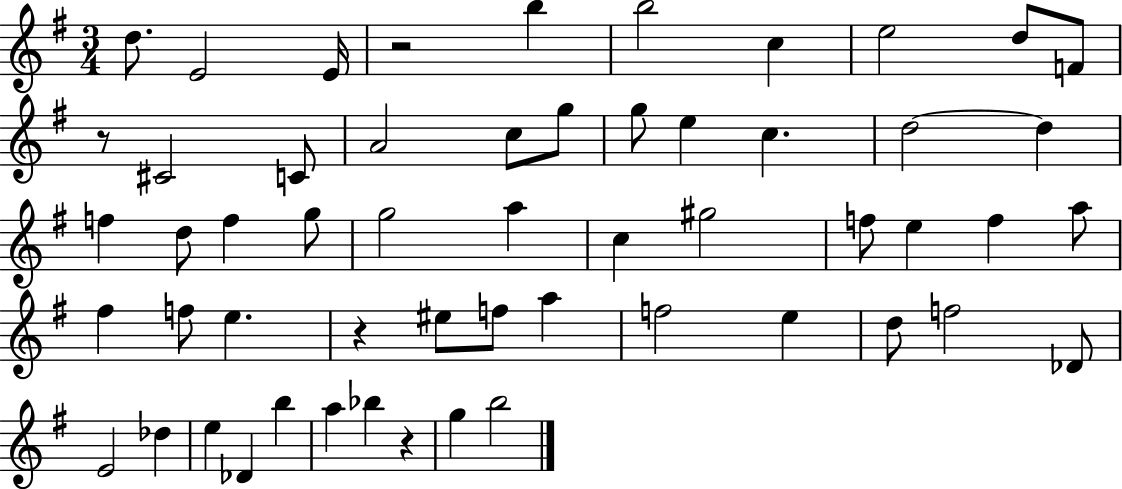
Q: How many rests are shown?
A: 4